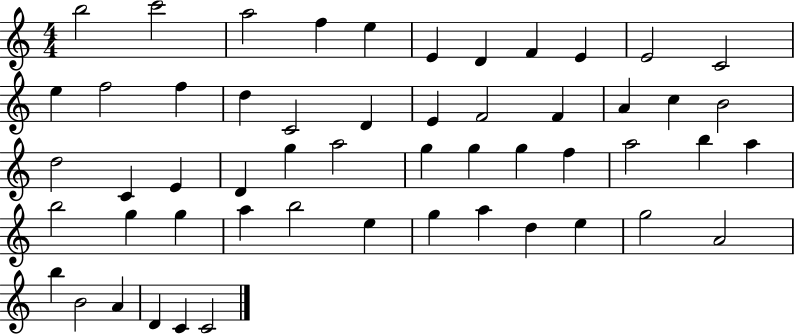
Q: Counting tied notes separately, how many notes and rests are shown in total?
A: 54